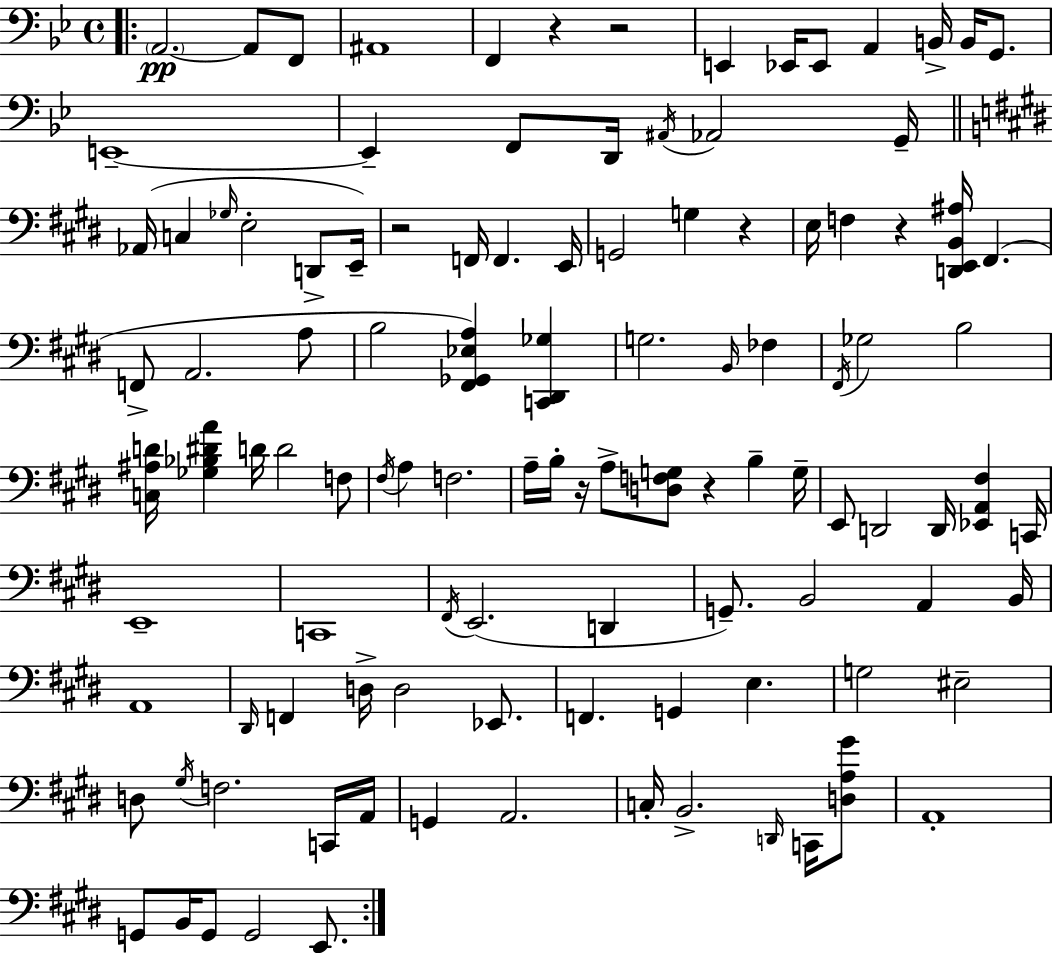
{
  \clef bass
  \time 4/4
  \defaultTimeSignature
  \key bes \major
  \repeat volta 2 { \bar ".|:" \parenthesize a,2.~\pp a,8 f,8 | ais,1 | f,4 r4 r2 | e,4 ees,16 ees,8 a,4 b,16-> b,16 g,8. | \break e,1--~ | e,4-- f,8 d,16 \acciaccatura { ais,16 } aes,2 g,16-- | \bar "||" \break \key e \major aes,16( c4 \grace { ges16 } e2-. d,8-> e,16--) | r2 f,16 f,4. e,16 | g,2 g4 r4 | e16 f4 r4 <d, e, b, ais>16 fis,4.( | \break f,8-> a,2. a8 | b2 <fis, ges, ees a>4) <c, dis, ges>4 | g2. \grace { b,16 } fes4 | \acciaccatura { fis,16 } ges2 b2 | \break <c ais d'>16 <ges bes dis' a'>4 d'16 d'2 f8 | \acciaccatura { fis16 } a4 f2. | a16-- b16-. r16 a8-> <d f g>8 r4 b4-- g16-- | e,8 d,2 d,16 <ees, a, fis>4 c,16 | \break e,1-- | c,1 | \acciaccatura { fis,16 } e,2.( d,4 | g,8.--) b,2 a,4 b,16 | \break a,1 | \grace { dis,16 } f,4 d16-> d2 ees,8. | f,4. g,4 e4. | g2 eis2-- | \break d8 \acciaccatura { gis16 } f2. c,16 a,16 | g,4 a,2. | c16-. b,2.-> \grace { d,16 } c,16 <d a gis'>8 | a,1-. | \break g,8 b,16 g,8 g,2 e,8. | }
}